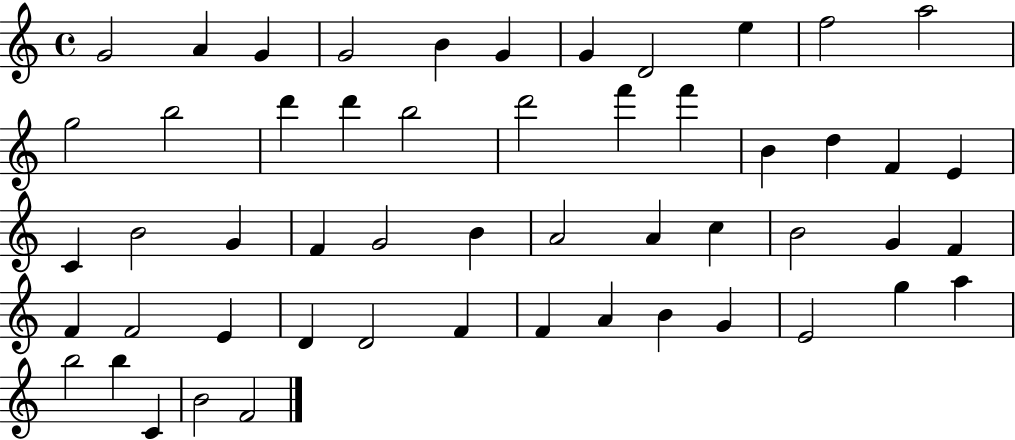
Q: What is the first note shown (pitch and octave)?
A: G4